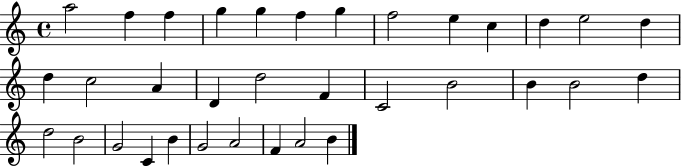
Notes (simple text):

A5/h F5/q F5/q G5/q G5/q F5/q G5/q F5/h E5/q C5/q D5/q E5/h D5/q D5/q C5/h A4/q D4/q D5/h F4/q C4/h B4/h B4/q B4/h D5/q D5/h B4/h G4/h C4/q B4/q G4/h A4/h F4/q A4/h B4/q